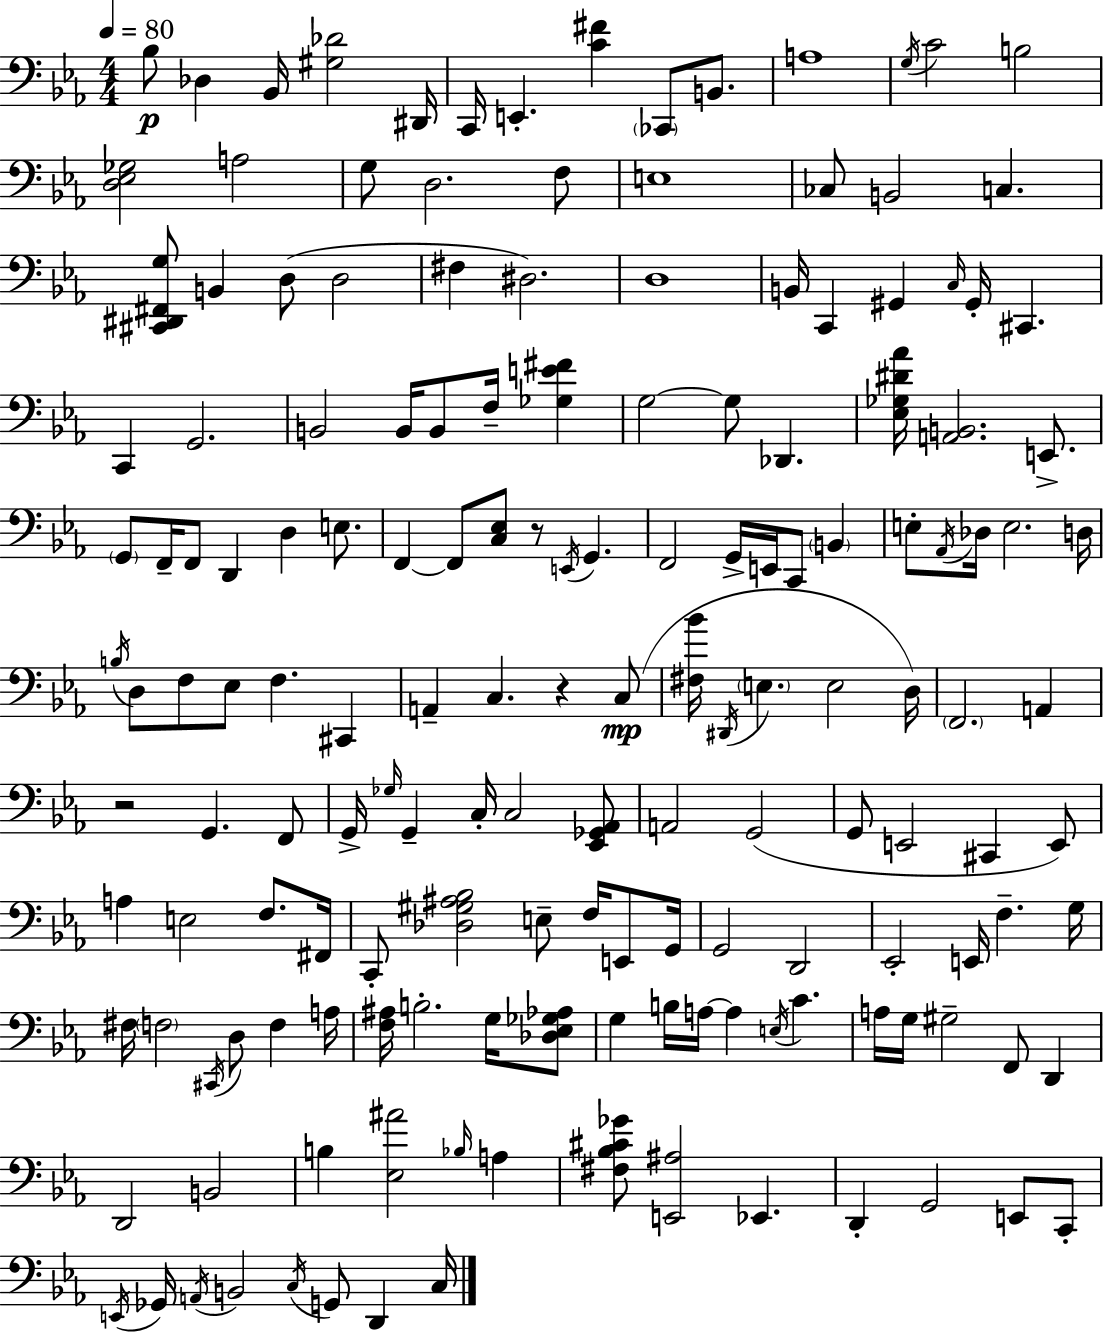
X:1
T:
M:4/4
L:1/8
Q:1/4=80
K:Eb clef=bass
!p!B, _D,2 B,,/2 [^G,_D]4 ^D,,/2 | C,,/2 .=E,,3 [C^F]2 _C,, =B,,3/2 | =A,8 | {/G,/2} C4 =B,4 |
[D,E,_G,]4 =A,4 | G, D,6 F, | =E,8 | _C, =B,,4 =C,3 |
[^C,,^D,,^F,,G,] =B,,2 (=D, =D,4 | ^F,2 ^D,6) | D,8 | =B,,/2 C,,2 ^G,,2 {C,/2} .^G,,/2 ^C,,3 |
C,,2 G,,6 | =B,,4 =B,,/2 =B,, !tenuto!F,/2 [_G,=E^F]2 | G,4- G, _D,,3 | [E,_G,^DA]/2 [=A,,=B,,]6 !accent!=E,,3/2 |
G,, !tenuto!F,,/2 F,, D,,2 D,2 =E,3/2 | F,,2- F,, [C,E,] z {/=E,,/2} G,,3 | F,,4 !accent!G,,/2 =E,,/2 C,, =B,,2 | .=E, {/A,,/2} _D,/2 =E,6 =D,/2 |
{/=B,/2} D, F, E, F,3 ^C,,2 | !tenuto!=A,,2 C,3 z2 (!mp!C, | [^F,B]/2 {/^D,,/2} =E,3 =E,4 =D,/2) | F,,6 =A,,2 |
z4 G,,3 F,, | !accent!G,,/2 {_G,/2} !tenuto!=G,,2 .C,/2 C,4 [E,,_G,,A,,] | =A,,4 (G,,4 | G,, =E,,4 ^C,,2 =E,,) |
=A,2 =E,4 F,3/2 ^F,,/2 | .C,, [_D,^G,^A,B,]4 !tenuto!=E, F,/2 =E,, =G,,/2 | G,,4 D,,4 | .E,,4 =E,,/2 !tenuto!F,3 G,/2 |
^F,/2 =F,4 {/^C,,/2} D, =F,2 =A,/2 | [F,^A,]/2 .=B,6 G,/2 [_D,E,_G,_A,] | G,2 =B,/2 =A,/2- =A,2 {/=E,/2} C3 | =A,/2 G,/2 !tenuto!^G,4 F,, D,,2 |
D,,4 =B,,4 | =B,2 [E,^A]4 {_B,/2} =A,2 | [^F,B,^C_G] [=E,,^A,]4 _E,,3 | .D,,2 G,,4 =E,, .C,, |
{/=E,,/2} _G,,/2 {/=A,,/2} =B,,4 {/C,/2} =G,, D,,2 C,/2 |]